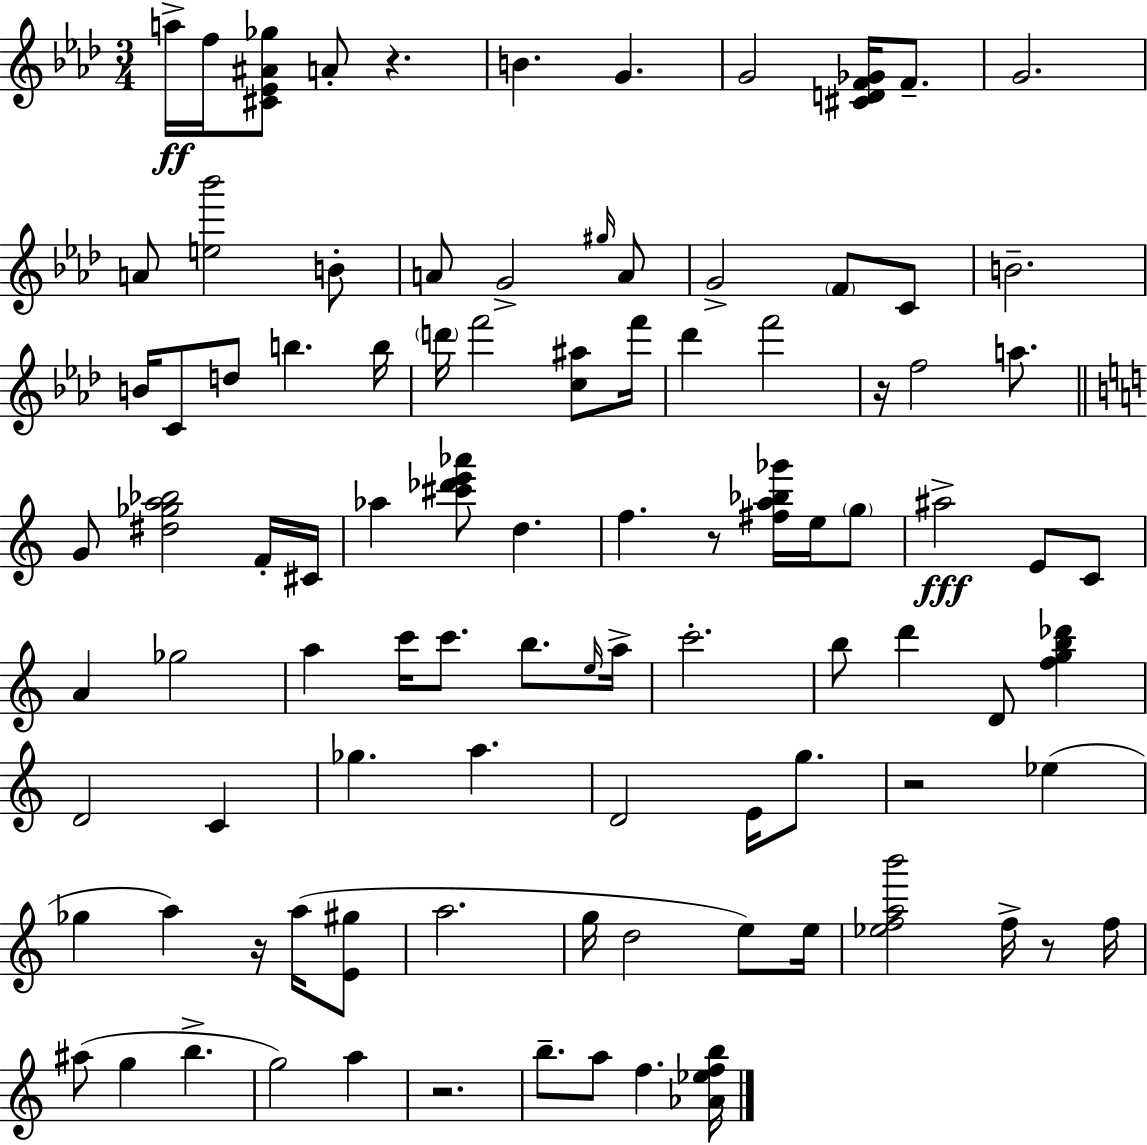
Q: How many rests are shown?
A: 7